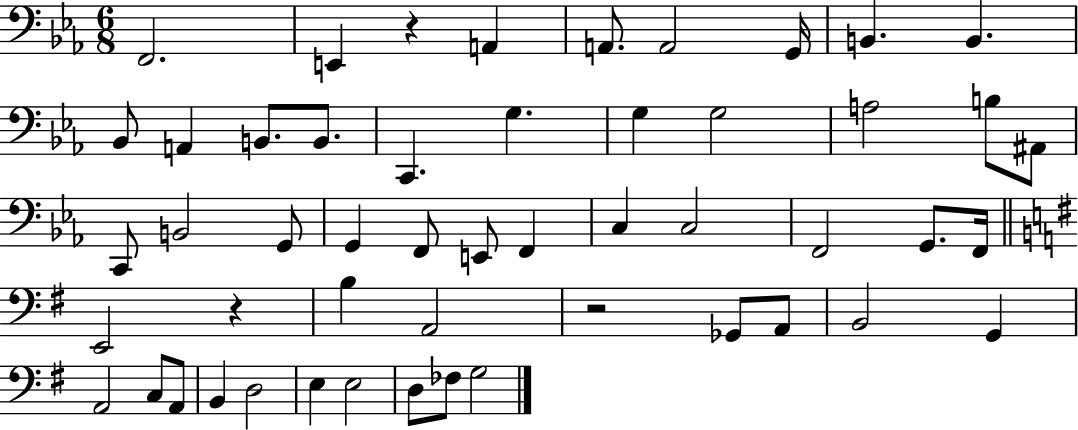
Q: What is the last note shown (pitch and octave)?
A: G3